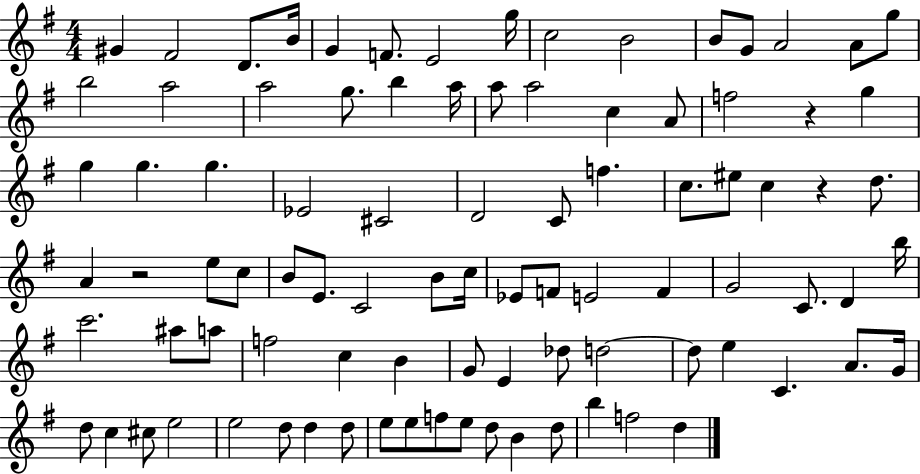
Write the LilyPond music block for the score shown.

{
  \clef treble
  \numericTimeSignature
  \time 4/4
  \key g \major
  gis'4 fis'2 d'8. b'16 | g'4 f'8. e'2 g''16 | c''2 b'2 | b'8 g'8 a'2 a'8 g''8 | \break b''2 a''2 | a''2 g''8. b''4 a''16 | a''8 a''2 c''4 a'8 | f''2 r4 g''4 | \break g''4 g''4. g''4. | ees'2 cis'2 | d'2 c'8 f''4. | c''8. eis''8 c''4 r4 d''8. | \break a'4 r2 e''8 c''8 | b'8 e'8. c'2 b'8 c''16 | ees'8 f'8 e'2 f'4 | g'2 c'8. d'4 b''16 | \break c'''2. ais''8 a''8 | f''2 c''4 b'4 | g'8 e'4 des''8 d''2~ | d''8 e''4 c'4. a'8. g'16 | \break d''8 c''4 cis''8 e''2 | e''2 d''8 d''4 d''8 | e''8 e''8 f''8 e''8 d''8 b'4 d''8 | b''4 f''2 d''4 | \break \bar "|."
}